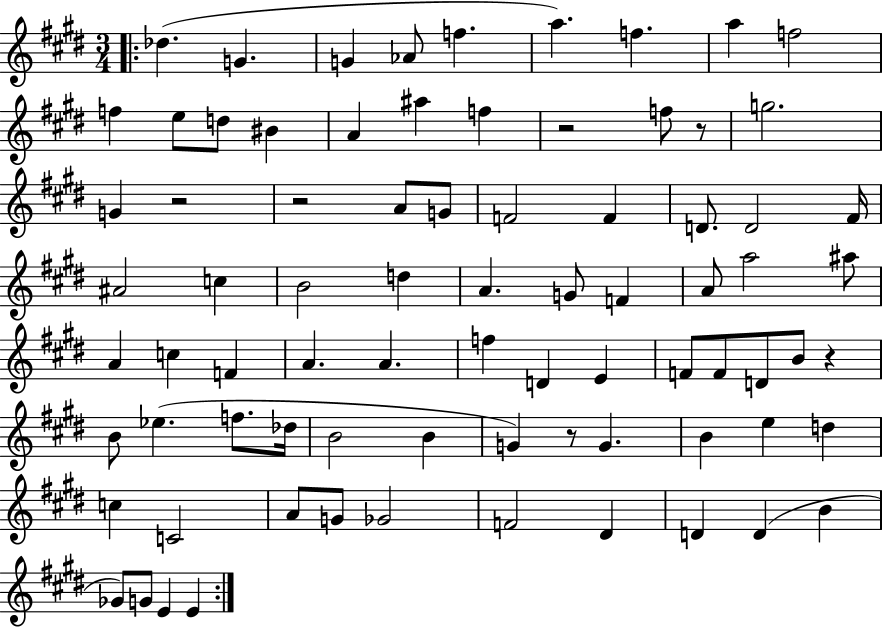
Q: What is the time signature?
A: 3/4